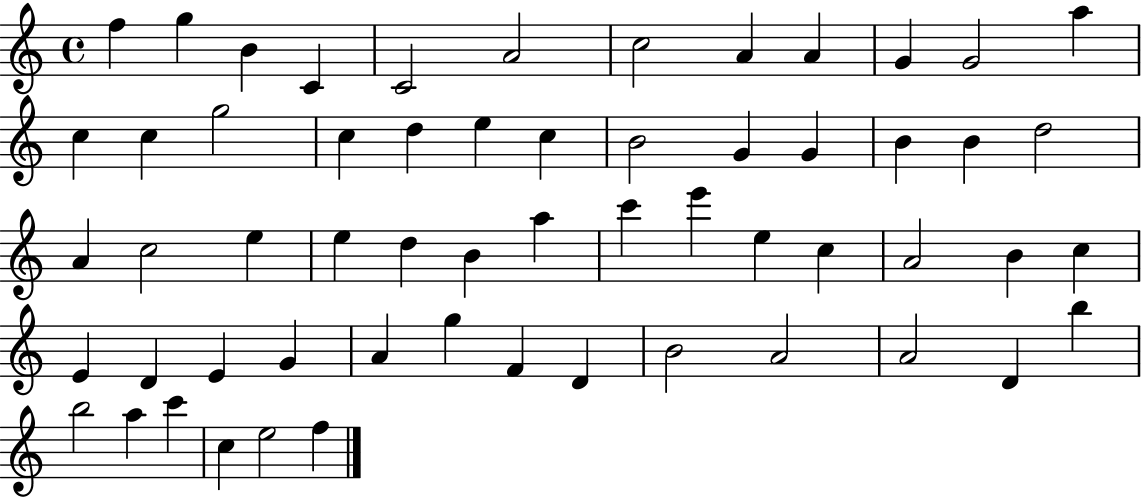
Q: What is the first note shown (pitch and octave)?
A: F5